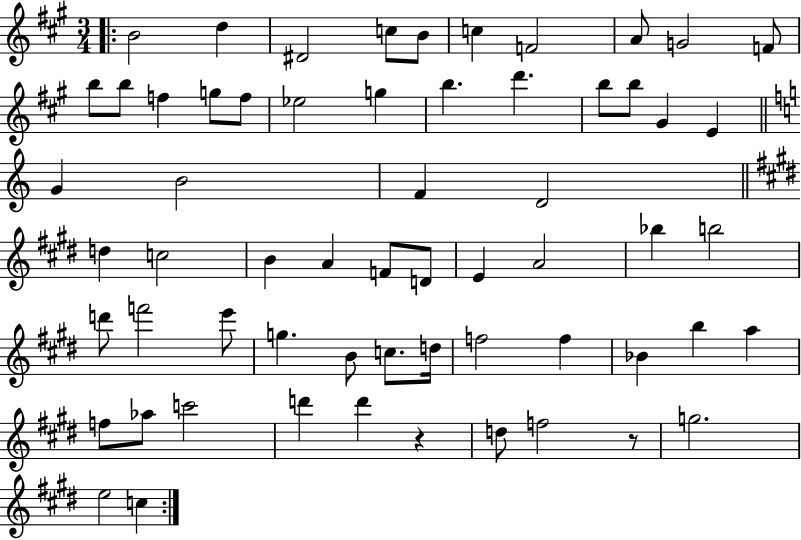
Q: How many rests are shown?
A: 2